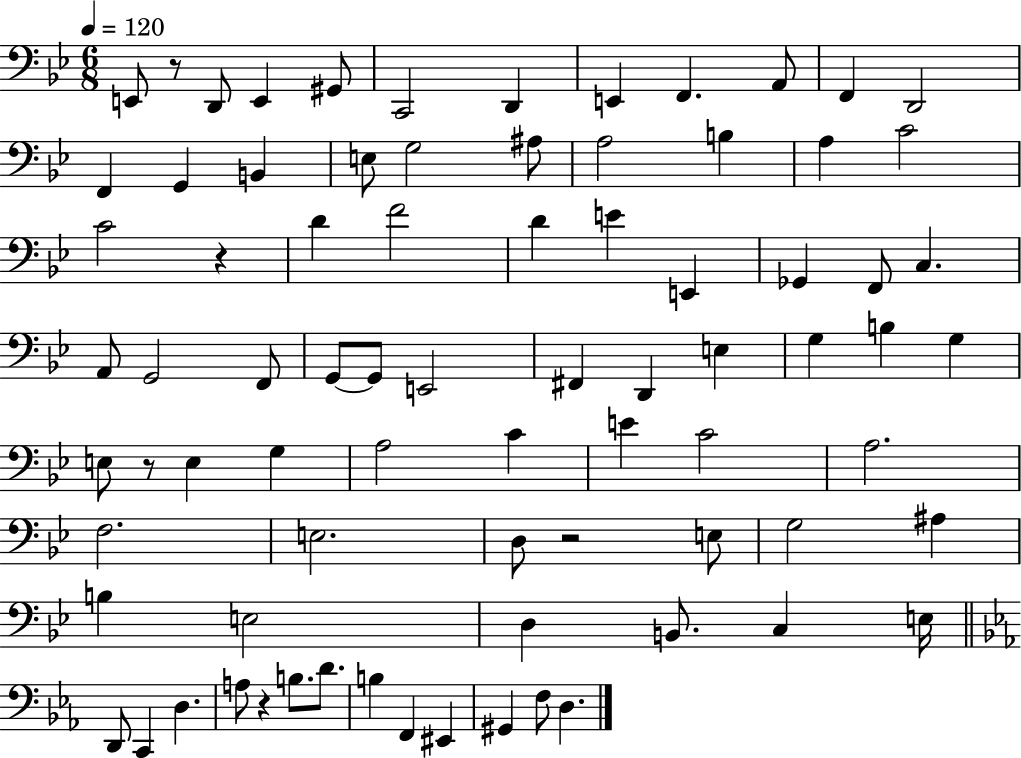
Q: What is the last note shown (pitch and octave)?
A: D3